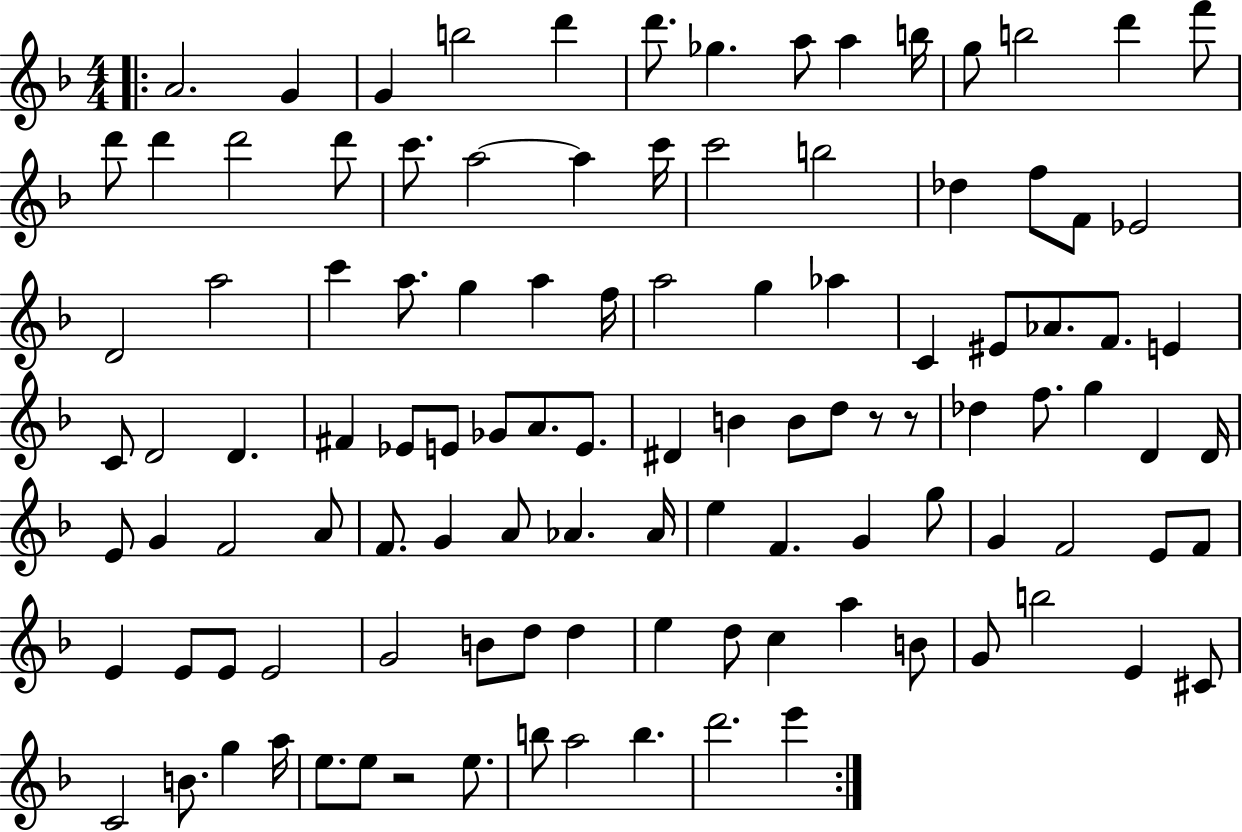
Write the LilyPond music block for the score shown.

{
  \clef treble
  \numericTimeSignature
  \time 4/4
  \key f \major
  \repeat volta 2 { \bar ".|:" a'2. g'4 | g'4 b''2 d'''4 | d'''8. ges''4. a''8 a''4 b''16 | g''8 b''2 d'''4 f'''8 | \break d'''8 d'''4 d'''2 d'''8 | c'''8. a''2~ a''4 c'''16 | c'''2 b''2 | des''4 f''8 f'8 ees'2 | \break d'2 a''2 | c'''4 a''8. g''4 a''4 f''16 | a''2 g''4 aes''4 | c'4 eis'8 aes'8. f'8. e'4 | \break c'8 d'2 d'4. | fis'4 ees'8 e'8 ges'8 a'8. e'8. | dis'4 b'4 b'8 d''8 r8 r8 | des''4 f''8. g''4 d'4 d'16 | \break e'8 g'4 f'2 a'8 | f'8. g'4 a'8 aes'4. aes'16 | e''4 f'4. g'4 g''8 | g'4 f'2 e'8 f'8 | \break e'4 e'8 e'8 e'2 | g'2 b'8 d''8 d''4 | e''4 d''8 c''4 a''4 b'8 | g'8 b''2 e'4 cis'8 | \break c'2 b'8. g''4 a''16 | e''8. e''8 r2 e''8. | b''8 a''2 b''4. | d'''2. e'''4 | \break }
}